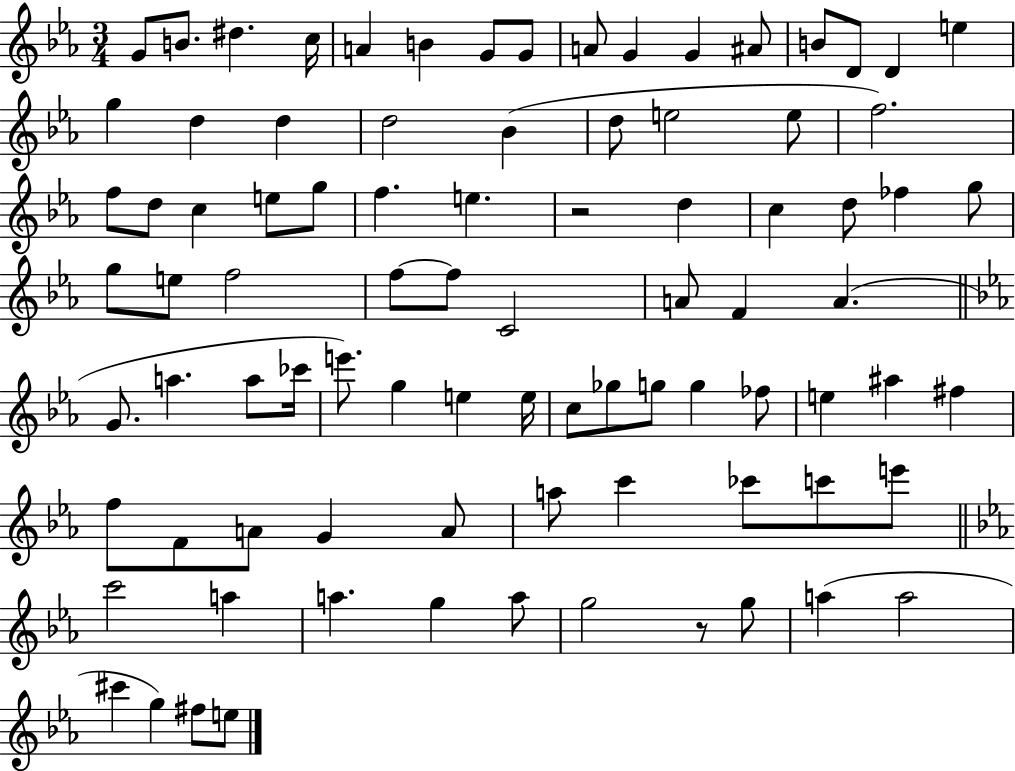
G4/e B4/e. D#5/q. C5/s A4/q B4/q G4/e G4/e A4/e G4/q G4/q A#4/e B4/e D4/e D4/q E5/q G5/q D5/q D5/q D5/h Bb4/q D5/e E5/h E5/e F5/h. F5/e D5/e C5/q E5/e G5/e F5/q. E5/q. R/h D5/q C5/q D5/e Fb5/q G5/e G5/e E5/e F5/h F5/e F5/e C4/h A4/e F4/q A4/q. G4/e. A5/q. A5/e Cb6/s E6/e. G5/q E5/q E5/s C5/e Gb5/e G5/e G5/q Fb5/e E5/q A#5/q F#5/q F5/e F4/e A4/e G4/q A4/e A5/e C6/q Cb6/e C6/e E6/e C6/h A5/q A5/q. G5/q A5/e G5/h R/e G5/e A5/q A5/h C#6/q G5/q F#5/e E5/e